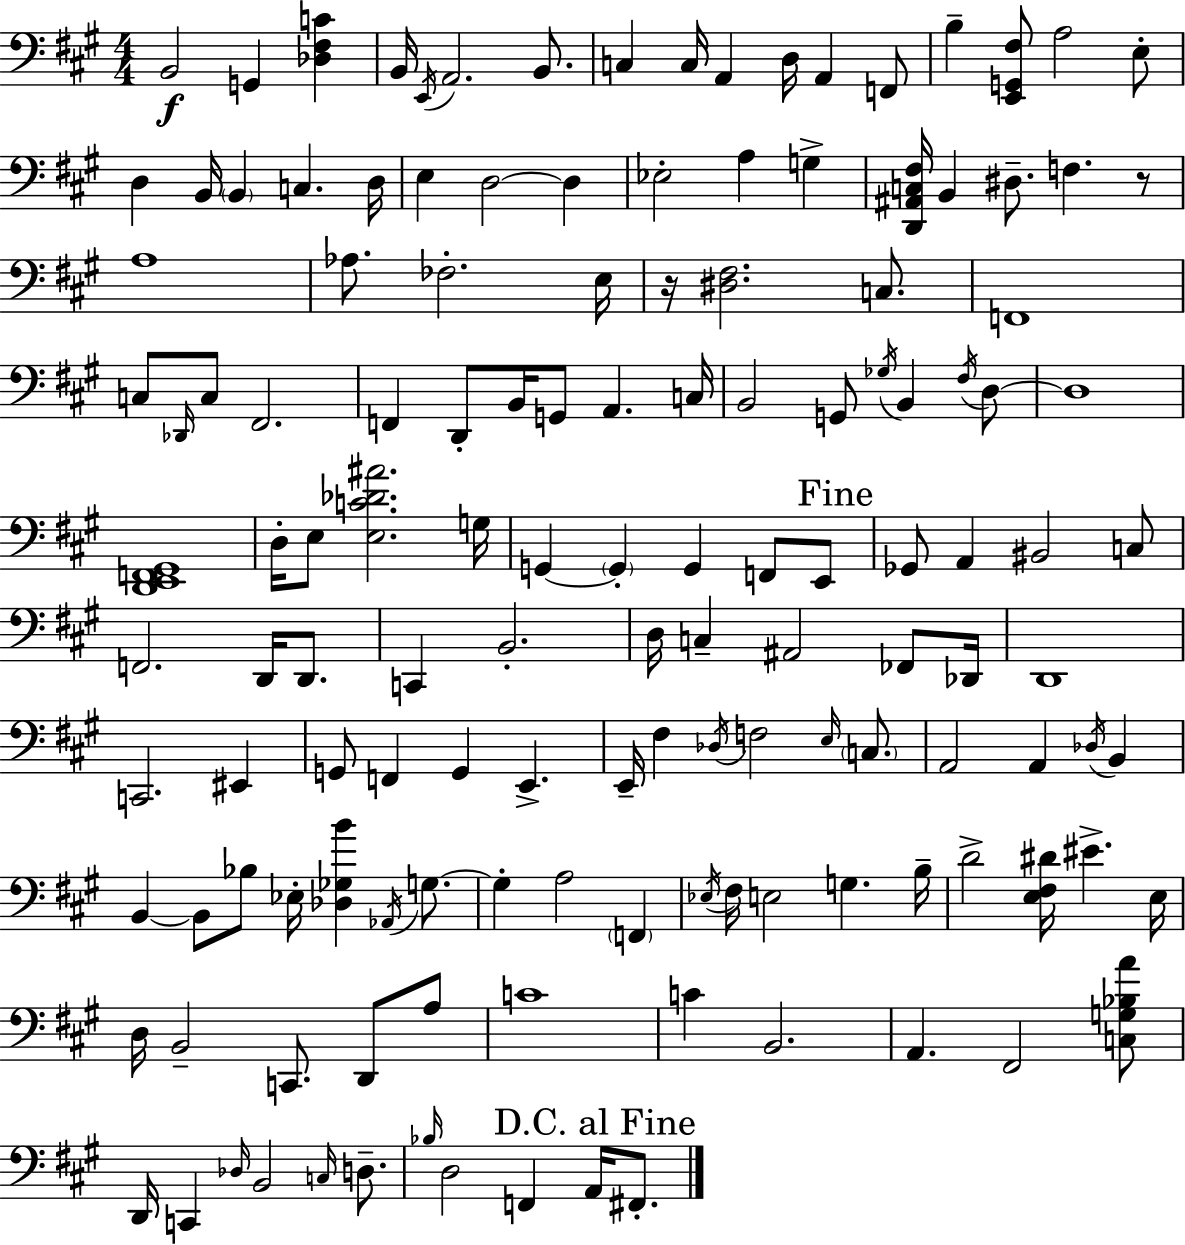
{
  \clef bass
  \numericTimeSignature
  \time 4/4
  \key a \major
  b,2\f g,4 <des fis c'>4 | b,16 \acciaccatura { e,16 } a,2. b,8. | c4 c16 a,4 d16 a,4 f,8 | b4-- <e, g, fis>8 a2 e8-. | \break d4 b,16 \parenthesize b,4 c4. d16 | e4 d2~ d4 | ees2-. a4 g4-> | <d, ais, c fis>16 b,4 dis8.-- f4. r8 | \break a1 | aes8. fes2.-. e16 | r16 <dis fis>2. c8. | f,1 | \break c8 \grace { des,16 } c8 fis,2. | f,4 d,8-. b,16 g,8 a,4. c16 | b,2 g,8 \acciaccatura { ges16 } b,4 \acciaccatura { fis16 } d8~ | d1 | \break <d, e, f, gis,>1 | d16-. e8 <e c' des' ais'>2. g16 | g,4~ \parenthesize g,4-. g,4 f,8 e,8 | \once \override Score.RehearsalMark.break-visibility = #begin-of-line-invisible \once \override Score.RehearsalMark.self-alignment-X = #RIGHT \mark "Fine" ges,8 a,4 bis,2 c8 | \break f,2. d,16 d,8. | c,4 b,2.-. | d16 c4-- ais,2 fes,8 des,16 | d,1 | \break c,2. eis,4 | g,8 f,4 g,4 e,4.-> | e,16-- fis4 \acciaccatura { des16 } f2 \grace { e16 } \parenthesize c8. | a,2 a,4 \acciaccatura { des16 } b,4 | \break b,4~ b,8 bes8 ees16-. <des ges b'>4 \acciaccatura { aes,16 } g8.~ | g4-. a2 \parenthesize f,4 | \acciaccatura { ees16 } fis16 e2 g4. b16-- | d'2-> <e fis dis'>16 eis'4.-> e16 | \break d16 b,2-- c,8. d,8 a8 | c'1 | c'4 b,2. | a,4. fis,2 <c g bes a'>8 | \break d,16 c,4 \grace { des16 } b,2 \grace { c16 } d8.-- | \grace { bes16 } d2 f,4 a,16 fis,8.-. | \once \override Score.RehearsalMark.break-visibility = #begin-of-line-invisible \once \override Score.RehearsalMark.self-alignment-X = #RIGHT \mark "D.C. al Fine" \bar "|."
}